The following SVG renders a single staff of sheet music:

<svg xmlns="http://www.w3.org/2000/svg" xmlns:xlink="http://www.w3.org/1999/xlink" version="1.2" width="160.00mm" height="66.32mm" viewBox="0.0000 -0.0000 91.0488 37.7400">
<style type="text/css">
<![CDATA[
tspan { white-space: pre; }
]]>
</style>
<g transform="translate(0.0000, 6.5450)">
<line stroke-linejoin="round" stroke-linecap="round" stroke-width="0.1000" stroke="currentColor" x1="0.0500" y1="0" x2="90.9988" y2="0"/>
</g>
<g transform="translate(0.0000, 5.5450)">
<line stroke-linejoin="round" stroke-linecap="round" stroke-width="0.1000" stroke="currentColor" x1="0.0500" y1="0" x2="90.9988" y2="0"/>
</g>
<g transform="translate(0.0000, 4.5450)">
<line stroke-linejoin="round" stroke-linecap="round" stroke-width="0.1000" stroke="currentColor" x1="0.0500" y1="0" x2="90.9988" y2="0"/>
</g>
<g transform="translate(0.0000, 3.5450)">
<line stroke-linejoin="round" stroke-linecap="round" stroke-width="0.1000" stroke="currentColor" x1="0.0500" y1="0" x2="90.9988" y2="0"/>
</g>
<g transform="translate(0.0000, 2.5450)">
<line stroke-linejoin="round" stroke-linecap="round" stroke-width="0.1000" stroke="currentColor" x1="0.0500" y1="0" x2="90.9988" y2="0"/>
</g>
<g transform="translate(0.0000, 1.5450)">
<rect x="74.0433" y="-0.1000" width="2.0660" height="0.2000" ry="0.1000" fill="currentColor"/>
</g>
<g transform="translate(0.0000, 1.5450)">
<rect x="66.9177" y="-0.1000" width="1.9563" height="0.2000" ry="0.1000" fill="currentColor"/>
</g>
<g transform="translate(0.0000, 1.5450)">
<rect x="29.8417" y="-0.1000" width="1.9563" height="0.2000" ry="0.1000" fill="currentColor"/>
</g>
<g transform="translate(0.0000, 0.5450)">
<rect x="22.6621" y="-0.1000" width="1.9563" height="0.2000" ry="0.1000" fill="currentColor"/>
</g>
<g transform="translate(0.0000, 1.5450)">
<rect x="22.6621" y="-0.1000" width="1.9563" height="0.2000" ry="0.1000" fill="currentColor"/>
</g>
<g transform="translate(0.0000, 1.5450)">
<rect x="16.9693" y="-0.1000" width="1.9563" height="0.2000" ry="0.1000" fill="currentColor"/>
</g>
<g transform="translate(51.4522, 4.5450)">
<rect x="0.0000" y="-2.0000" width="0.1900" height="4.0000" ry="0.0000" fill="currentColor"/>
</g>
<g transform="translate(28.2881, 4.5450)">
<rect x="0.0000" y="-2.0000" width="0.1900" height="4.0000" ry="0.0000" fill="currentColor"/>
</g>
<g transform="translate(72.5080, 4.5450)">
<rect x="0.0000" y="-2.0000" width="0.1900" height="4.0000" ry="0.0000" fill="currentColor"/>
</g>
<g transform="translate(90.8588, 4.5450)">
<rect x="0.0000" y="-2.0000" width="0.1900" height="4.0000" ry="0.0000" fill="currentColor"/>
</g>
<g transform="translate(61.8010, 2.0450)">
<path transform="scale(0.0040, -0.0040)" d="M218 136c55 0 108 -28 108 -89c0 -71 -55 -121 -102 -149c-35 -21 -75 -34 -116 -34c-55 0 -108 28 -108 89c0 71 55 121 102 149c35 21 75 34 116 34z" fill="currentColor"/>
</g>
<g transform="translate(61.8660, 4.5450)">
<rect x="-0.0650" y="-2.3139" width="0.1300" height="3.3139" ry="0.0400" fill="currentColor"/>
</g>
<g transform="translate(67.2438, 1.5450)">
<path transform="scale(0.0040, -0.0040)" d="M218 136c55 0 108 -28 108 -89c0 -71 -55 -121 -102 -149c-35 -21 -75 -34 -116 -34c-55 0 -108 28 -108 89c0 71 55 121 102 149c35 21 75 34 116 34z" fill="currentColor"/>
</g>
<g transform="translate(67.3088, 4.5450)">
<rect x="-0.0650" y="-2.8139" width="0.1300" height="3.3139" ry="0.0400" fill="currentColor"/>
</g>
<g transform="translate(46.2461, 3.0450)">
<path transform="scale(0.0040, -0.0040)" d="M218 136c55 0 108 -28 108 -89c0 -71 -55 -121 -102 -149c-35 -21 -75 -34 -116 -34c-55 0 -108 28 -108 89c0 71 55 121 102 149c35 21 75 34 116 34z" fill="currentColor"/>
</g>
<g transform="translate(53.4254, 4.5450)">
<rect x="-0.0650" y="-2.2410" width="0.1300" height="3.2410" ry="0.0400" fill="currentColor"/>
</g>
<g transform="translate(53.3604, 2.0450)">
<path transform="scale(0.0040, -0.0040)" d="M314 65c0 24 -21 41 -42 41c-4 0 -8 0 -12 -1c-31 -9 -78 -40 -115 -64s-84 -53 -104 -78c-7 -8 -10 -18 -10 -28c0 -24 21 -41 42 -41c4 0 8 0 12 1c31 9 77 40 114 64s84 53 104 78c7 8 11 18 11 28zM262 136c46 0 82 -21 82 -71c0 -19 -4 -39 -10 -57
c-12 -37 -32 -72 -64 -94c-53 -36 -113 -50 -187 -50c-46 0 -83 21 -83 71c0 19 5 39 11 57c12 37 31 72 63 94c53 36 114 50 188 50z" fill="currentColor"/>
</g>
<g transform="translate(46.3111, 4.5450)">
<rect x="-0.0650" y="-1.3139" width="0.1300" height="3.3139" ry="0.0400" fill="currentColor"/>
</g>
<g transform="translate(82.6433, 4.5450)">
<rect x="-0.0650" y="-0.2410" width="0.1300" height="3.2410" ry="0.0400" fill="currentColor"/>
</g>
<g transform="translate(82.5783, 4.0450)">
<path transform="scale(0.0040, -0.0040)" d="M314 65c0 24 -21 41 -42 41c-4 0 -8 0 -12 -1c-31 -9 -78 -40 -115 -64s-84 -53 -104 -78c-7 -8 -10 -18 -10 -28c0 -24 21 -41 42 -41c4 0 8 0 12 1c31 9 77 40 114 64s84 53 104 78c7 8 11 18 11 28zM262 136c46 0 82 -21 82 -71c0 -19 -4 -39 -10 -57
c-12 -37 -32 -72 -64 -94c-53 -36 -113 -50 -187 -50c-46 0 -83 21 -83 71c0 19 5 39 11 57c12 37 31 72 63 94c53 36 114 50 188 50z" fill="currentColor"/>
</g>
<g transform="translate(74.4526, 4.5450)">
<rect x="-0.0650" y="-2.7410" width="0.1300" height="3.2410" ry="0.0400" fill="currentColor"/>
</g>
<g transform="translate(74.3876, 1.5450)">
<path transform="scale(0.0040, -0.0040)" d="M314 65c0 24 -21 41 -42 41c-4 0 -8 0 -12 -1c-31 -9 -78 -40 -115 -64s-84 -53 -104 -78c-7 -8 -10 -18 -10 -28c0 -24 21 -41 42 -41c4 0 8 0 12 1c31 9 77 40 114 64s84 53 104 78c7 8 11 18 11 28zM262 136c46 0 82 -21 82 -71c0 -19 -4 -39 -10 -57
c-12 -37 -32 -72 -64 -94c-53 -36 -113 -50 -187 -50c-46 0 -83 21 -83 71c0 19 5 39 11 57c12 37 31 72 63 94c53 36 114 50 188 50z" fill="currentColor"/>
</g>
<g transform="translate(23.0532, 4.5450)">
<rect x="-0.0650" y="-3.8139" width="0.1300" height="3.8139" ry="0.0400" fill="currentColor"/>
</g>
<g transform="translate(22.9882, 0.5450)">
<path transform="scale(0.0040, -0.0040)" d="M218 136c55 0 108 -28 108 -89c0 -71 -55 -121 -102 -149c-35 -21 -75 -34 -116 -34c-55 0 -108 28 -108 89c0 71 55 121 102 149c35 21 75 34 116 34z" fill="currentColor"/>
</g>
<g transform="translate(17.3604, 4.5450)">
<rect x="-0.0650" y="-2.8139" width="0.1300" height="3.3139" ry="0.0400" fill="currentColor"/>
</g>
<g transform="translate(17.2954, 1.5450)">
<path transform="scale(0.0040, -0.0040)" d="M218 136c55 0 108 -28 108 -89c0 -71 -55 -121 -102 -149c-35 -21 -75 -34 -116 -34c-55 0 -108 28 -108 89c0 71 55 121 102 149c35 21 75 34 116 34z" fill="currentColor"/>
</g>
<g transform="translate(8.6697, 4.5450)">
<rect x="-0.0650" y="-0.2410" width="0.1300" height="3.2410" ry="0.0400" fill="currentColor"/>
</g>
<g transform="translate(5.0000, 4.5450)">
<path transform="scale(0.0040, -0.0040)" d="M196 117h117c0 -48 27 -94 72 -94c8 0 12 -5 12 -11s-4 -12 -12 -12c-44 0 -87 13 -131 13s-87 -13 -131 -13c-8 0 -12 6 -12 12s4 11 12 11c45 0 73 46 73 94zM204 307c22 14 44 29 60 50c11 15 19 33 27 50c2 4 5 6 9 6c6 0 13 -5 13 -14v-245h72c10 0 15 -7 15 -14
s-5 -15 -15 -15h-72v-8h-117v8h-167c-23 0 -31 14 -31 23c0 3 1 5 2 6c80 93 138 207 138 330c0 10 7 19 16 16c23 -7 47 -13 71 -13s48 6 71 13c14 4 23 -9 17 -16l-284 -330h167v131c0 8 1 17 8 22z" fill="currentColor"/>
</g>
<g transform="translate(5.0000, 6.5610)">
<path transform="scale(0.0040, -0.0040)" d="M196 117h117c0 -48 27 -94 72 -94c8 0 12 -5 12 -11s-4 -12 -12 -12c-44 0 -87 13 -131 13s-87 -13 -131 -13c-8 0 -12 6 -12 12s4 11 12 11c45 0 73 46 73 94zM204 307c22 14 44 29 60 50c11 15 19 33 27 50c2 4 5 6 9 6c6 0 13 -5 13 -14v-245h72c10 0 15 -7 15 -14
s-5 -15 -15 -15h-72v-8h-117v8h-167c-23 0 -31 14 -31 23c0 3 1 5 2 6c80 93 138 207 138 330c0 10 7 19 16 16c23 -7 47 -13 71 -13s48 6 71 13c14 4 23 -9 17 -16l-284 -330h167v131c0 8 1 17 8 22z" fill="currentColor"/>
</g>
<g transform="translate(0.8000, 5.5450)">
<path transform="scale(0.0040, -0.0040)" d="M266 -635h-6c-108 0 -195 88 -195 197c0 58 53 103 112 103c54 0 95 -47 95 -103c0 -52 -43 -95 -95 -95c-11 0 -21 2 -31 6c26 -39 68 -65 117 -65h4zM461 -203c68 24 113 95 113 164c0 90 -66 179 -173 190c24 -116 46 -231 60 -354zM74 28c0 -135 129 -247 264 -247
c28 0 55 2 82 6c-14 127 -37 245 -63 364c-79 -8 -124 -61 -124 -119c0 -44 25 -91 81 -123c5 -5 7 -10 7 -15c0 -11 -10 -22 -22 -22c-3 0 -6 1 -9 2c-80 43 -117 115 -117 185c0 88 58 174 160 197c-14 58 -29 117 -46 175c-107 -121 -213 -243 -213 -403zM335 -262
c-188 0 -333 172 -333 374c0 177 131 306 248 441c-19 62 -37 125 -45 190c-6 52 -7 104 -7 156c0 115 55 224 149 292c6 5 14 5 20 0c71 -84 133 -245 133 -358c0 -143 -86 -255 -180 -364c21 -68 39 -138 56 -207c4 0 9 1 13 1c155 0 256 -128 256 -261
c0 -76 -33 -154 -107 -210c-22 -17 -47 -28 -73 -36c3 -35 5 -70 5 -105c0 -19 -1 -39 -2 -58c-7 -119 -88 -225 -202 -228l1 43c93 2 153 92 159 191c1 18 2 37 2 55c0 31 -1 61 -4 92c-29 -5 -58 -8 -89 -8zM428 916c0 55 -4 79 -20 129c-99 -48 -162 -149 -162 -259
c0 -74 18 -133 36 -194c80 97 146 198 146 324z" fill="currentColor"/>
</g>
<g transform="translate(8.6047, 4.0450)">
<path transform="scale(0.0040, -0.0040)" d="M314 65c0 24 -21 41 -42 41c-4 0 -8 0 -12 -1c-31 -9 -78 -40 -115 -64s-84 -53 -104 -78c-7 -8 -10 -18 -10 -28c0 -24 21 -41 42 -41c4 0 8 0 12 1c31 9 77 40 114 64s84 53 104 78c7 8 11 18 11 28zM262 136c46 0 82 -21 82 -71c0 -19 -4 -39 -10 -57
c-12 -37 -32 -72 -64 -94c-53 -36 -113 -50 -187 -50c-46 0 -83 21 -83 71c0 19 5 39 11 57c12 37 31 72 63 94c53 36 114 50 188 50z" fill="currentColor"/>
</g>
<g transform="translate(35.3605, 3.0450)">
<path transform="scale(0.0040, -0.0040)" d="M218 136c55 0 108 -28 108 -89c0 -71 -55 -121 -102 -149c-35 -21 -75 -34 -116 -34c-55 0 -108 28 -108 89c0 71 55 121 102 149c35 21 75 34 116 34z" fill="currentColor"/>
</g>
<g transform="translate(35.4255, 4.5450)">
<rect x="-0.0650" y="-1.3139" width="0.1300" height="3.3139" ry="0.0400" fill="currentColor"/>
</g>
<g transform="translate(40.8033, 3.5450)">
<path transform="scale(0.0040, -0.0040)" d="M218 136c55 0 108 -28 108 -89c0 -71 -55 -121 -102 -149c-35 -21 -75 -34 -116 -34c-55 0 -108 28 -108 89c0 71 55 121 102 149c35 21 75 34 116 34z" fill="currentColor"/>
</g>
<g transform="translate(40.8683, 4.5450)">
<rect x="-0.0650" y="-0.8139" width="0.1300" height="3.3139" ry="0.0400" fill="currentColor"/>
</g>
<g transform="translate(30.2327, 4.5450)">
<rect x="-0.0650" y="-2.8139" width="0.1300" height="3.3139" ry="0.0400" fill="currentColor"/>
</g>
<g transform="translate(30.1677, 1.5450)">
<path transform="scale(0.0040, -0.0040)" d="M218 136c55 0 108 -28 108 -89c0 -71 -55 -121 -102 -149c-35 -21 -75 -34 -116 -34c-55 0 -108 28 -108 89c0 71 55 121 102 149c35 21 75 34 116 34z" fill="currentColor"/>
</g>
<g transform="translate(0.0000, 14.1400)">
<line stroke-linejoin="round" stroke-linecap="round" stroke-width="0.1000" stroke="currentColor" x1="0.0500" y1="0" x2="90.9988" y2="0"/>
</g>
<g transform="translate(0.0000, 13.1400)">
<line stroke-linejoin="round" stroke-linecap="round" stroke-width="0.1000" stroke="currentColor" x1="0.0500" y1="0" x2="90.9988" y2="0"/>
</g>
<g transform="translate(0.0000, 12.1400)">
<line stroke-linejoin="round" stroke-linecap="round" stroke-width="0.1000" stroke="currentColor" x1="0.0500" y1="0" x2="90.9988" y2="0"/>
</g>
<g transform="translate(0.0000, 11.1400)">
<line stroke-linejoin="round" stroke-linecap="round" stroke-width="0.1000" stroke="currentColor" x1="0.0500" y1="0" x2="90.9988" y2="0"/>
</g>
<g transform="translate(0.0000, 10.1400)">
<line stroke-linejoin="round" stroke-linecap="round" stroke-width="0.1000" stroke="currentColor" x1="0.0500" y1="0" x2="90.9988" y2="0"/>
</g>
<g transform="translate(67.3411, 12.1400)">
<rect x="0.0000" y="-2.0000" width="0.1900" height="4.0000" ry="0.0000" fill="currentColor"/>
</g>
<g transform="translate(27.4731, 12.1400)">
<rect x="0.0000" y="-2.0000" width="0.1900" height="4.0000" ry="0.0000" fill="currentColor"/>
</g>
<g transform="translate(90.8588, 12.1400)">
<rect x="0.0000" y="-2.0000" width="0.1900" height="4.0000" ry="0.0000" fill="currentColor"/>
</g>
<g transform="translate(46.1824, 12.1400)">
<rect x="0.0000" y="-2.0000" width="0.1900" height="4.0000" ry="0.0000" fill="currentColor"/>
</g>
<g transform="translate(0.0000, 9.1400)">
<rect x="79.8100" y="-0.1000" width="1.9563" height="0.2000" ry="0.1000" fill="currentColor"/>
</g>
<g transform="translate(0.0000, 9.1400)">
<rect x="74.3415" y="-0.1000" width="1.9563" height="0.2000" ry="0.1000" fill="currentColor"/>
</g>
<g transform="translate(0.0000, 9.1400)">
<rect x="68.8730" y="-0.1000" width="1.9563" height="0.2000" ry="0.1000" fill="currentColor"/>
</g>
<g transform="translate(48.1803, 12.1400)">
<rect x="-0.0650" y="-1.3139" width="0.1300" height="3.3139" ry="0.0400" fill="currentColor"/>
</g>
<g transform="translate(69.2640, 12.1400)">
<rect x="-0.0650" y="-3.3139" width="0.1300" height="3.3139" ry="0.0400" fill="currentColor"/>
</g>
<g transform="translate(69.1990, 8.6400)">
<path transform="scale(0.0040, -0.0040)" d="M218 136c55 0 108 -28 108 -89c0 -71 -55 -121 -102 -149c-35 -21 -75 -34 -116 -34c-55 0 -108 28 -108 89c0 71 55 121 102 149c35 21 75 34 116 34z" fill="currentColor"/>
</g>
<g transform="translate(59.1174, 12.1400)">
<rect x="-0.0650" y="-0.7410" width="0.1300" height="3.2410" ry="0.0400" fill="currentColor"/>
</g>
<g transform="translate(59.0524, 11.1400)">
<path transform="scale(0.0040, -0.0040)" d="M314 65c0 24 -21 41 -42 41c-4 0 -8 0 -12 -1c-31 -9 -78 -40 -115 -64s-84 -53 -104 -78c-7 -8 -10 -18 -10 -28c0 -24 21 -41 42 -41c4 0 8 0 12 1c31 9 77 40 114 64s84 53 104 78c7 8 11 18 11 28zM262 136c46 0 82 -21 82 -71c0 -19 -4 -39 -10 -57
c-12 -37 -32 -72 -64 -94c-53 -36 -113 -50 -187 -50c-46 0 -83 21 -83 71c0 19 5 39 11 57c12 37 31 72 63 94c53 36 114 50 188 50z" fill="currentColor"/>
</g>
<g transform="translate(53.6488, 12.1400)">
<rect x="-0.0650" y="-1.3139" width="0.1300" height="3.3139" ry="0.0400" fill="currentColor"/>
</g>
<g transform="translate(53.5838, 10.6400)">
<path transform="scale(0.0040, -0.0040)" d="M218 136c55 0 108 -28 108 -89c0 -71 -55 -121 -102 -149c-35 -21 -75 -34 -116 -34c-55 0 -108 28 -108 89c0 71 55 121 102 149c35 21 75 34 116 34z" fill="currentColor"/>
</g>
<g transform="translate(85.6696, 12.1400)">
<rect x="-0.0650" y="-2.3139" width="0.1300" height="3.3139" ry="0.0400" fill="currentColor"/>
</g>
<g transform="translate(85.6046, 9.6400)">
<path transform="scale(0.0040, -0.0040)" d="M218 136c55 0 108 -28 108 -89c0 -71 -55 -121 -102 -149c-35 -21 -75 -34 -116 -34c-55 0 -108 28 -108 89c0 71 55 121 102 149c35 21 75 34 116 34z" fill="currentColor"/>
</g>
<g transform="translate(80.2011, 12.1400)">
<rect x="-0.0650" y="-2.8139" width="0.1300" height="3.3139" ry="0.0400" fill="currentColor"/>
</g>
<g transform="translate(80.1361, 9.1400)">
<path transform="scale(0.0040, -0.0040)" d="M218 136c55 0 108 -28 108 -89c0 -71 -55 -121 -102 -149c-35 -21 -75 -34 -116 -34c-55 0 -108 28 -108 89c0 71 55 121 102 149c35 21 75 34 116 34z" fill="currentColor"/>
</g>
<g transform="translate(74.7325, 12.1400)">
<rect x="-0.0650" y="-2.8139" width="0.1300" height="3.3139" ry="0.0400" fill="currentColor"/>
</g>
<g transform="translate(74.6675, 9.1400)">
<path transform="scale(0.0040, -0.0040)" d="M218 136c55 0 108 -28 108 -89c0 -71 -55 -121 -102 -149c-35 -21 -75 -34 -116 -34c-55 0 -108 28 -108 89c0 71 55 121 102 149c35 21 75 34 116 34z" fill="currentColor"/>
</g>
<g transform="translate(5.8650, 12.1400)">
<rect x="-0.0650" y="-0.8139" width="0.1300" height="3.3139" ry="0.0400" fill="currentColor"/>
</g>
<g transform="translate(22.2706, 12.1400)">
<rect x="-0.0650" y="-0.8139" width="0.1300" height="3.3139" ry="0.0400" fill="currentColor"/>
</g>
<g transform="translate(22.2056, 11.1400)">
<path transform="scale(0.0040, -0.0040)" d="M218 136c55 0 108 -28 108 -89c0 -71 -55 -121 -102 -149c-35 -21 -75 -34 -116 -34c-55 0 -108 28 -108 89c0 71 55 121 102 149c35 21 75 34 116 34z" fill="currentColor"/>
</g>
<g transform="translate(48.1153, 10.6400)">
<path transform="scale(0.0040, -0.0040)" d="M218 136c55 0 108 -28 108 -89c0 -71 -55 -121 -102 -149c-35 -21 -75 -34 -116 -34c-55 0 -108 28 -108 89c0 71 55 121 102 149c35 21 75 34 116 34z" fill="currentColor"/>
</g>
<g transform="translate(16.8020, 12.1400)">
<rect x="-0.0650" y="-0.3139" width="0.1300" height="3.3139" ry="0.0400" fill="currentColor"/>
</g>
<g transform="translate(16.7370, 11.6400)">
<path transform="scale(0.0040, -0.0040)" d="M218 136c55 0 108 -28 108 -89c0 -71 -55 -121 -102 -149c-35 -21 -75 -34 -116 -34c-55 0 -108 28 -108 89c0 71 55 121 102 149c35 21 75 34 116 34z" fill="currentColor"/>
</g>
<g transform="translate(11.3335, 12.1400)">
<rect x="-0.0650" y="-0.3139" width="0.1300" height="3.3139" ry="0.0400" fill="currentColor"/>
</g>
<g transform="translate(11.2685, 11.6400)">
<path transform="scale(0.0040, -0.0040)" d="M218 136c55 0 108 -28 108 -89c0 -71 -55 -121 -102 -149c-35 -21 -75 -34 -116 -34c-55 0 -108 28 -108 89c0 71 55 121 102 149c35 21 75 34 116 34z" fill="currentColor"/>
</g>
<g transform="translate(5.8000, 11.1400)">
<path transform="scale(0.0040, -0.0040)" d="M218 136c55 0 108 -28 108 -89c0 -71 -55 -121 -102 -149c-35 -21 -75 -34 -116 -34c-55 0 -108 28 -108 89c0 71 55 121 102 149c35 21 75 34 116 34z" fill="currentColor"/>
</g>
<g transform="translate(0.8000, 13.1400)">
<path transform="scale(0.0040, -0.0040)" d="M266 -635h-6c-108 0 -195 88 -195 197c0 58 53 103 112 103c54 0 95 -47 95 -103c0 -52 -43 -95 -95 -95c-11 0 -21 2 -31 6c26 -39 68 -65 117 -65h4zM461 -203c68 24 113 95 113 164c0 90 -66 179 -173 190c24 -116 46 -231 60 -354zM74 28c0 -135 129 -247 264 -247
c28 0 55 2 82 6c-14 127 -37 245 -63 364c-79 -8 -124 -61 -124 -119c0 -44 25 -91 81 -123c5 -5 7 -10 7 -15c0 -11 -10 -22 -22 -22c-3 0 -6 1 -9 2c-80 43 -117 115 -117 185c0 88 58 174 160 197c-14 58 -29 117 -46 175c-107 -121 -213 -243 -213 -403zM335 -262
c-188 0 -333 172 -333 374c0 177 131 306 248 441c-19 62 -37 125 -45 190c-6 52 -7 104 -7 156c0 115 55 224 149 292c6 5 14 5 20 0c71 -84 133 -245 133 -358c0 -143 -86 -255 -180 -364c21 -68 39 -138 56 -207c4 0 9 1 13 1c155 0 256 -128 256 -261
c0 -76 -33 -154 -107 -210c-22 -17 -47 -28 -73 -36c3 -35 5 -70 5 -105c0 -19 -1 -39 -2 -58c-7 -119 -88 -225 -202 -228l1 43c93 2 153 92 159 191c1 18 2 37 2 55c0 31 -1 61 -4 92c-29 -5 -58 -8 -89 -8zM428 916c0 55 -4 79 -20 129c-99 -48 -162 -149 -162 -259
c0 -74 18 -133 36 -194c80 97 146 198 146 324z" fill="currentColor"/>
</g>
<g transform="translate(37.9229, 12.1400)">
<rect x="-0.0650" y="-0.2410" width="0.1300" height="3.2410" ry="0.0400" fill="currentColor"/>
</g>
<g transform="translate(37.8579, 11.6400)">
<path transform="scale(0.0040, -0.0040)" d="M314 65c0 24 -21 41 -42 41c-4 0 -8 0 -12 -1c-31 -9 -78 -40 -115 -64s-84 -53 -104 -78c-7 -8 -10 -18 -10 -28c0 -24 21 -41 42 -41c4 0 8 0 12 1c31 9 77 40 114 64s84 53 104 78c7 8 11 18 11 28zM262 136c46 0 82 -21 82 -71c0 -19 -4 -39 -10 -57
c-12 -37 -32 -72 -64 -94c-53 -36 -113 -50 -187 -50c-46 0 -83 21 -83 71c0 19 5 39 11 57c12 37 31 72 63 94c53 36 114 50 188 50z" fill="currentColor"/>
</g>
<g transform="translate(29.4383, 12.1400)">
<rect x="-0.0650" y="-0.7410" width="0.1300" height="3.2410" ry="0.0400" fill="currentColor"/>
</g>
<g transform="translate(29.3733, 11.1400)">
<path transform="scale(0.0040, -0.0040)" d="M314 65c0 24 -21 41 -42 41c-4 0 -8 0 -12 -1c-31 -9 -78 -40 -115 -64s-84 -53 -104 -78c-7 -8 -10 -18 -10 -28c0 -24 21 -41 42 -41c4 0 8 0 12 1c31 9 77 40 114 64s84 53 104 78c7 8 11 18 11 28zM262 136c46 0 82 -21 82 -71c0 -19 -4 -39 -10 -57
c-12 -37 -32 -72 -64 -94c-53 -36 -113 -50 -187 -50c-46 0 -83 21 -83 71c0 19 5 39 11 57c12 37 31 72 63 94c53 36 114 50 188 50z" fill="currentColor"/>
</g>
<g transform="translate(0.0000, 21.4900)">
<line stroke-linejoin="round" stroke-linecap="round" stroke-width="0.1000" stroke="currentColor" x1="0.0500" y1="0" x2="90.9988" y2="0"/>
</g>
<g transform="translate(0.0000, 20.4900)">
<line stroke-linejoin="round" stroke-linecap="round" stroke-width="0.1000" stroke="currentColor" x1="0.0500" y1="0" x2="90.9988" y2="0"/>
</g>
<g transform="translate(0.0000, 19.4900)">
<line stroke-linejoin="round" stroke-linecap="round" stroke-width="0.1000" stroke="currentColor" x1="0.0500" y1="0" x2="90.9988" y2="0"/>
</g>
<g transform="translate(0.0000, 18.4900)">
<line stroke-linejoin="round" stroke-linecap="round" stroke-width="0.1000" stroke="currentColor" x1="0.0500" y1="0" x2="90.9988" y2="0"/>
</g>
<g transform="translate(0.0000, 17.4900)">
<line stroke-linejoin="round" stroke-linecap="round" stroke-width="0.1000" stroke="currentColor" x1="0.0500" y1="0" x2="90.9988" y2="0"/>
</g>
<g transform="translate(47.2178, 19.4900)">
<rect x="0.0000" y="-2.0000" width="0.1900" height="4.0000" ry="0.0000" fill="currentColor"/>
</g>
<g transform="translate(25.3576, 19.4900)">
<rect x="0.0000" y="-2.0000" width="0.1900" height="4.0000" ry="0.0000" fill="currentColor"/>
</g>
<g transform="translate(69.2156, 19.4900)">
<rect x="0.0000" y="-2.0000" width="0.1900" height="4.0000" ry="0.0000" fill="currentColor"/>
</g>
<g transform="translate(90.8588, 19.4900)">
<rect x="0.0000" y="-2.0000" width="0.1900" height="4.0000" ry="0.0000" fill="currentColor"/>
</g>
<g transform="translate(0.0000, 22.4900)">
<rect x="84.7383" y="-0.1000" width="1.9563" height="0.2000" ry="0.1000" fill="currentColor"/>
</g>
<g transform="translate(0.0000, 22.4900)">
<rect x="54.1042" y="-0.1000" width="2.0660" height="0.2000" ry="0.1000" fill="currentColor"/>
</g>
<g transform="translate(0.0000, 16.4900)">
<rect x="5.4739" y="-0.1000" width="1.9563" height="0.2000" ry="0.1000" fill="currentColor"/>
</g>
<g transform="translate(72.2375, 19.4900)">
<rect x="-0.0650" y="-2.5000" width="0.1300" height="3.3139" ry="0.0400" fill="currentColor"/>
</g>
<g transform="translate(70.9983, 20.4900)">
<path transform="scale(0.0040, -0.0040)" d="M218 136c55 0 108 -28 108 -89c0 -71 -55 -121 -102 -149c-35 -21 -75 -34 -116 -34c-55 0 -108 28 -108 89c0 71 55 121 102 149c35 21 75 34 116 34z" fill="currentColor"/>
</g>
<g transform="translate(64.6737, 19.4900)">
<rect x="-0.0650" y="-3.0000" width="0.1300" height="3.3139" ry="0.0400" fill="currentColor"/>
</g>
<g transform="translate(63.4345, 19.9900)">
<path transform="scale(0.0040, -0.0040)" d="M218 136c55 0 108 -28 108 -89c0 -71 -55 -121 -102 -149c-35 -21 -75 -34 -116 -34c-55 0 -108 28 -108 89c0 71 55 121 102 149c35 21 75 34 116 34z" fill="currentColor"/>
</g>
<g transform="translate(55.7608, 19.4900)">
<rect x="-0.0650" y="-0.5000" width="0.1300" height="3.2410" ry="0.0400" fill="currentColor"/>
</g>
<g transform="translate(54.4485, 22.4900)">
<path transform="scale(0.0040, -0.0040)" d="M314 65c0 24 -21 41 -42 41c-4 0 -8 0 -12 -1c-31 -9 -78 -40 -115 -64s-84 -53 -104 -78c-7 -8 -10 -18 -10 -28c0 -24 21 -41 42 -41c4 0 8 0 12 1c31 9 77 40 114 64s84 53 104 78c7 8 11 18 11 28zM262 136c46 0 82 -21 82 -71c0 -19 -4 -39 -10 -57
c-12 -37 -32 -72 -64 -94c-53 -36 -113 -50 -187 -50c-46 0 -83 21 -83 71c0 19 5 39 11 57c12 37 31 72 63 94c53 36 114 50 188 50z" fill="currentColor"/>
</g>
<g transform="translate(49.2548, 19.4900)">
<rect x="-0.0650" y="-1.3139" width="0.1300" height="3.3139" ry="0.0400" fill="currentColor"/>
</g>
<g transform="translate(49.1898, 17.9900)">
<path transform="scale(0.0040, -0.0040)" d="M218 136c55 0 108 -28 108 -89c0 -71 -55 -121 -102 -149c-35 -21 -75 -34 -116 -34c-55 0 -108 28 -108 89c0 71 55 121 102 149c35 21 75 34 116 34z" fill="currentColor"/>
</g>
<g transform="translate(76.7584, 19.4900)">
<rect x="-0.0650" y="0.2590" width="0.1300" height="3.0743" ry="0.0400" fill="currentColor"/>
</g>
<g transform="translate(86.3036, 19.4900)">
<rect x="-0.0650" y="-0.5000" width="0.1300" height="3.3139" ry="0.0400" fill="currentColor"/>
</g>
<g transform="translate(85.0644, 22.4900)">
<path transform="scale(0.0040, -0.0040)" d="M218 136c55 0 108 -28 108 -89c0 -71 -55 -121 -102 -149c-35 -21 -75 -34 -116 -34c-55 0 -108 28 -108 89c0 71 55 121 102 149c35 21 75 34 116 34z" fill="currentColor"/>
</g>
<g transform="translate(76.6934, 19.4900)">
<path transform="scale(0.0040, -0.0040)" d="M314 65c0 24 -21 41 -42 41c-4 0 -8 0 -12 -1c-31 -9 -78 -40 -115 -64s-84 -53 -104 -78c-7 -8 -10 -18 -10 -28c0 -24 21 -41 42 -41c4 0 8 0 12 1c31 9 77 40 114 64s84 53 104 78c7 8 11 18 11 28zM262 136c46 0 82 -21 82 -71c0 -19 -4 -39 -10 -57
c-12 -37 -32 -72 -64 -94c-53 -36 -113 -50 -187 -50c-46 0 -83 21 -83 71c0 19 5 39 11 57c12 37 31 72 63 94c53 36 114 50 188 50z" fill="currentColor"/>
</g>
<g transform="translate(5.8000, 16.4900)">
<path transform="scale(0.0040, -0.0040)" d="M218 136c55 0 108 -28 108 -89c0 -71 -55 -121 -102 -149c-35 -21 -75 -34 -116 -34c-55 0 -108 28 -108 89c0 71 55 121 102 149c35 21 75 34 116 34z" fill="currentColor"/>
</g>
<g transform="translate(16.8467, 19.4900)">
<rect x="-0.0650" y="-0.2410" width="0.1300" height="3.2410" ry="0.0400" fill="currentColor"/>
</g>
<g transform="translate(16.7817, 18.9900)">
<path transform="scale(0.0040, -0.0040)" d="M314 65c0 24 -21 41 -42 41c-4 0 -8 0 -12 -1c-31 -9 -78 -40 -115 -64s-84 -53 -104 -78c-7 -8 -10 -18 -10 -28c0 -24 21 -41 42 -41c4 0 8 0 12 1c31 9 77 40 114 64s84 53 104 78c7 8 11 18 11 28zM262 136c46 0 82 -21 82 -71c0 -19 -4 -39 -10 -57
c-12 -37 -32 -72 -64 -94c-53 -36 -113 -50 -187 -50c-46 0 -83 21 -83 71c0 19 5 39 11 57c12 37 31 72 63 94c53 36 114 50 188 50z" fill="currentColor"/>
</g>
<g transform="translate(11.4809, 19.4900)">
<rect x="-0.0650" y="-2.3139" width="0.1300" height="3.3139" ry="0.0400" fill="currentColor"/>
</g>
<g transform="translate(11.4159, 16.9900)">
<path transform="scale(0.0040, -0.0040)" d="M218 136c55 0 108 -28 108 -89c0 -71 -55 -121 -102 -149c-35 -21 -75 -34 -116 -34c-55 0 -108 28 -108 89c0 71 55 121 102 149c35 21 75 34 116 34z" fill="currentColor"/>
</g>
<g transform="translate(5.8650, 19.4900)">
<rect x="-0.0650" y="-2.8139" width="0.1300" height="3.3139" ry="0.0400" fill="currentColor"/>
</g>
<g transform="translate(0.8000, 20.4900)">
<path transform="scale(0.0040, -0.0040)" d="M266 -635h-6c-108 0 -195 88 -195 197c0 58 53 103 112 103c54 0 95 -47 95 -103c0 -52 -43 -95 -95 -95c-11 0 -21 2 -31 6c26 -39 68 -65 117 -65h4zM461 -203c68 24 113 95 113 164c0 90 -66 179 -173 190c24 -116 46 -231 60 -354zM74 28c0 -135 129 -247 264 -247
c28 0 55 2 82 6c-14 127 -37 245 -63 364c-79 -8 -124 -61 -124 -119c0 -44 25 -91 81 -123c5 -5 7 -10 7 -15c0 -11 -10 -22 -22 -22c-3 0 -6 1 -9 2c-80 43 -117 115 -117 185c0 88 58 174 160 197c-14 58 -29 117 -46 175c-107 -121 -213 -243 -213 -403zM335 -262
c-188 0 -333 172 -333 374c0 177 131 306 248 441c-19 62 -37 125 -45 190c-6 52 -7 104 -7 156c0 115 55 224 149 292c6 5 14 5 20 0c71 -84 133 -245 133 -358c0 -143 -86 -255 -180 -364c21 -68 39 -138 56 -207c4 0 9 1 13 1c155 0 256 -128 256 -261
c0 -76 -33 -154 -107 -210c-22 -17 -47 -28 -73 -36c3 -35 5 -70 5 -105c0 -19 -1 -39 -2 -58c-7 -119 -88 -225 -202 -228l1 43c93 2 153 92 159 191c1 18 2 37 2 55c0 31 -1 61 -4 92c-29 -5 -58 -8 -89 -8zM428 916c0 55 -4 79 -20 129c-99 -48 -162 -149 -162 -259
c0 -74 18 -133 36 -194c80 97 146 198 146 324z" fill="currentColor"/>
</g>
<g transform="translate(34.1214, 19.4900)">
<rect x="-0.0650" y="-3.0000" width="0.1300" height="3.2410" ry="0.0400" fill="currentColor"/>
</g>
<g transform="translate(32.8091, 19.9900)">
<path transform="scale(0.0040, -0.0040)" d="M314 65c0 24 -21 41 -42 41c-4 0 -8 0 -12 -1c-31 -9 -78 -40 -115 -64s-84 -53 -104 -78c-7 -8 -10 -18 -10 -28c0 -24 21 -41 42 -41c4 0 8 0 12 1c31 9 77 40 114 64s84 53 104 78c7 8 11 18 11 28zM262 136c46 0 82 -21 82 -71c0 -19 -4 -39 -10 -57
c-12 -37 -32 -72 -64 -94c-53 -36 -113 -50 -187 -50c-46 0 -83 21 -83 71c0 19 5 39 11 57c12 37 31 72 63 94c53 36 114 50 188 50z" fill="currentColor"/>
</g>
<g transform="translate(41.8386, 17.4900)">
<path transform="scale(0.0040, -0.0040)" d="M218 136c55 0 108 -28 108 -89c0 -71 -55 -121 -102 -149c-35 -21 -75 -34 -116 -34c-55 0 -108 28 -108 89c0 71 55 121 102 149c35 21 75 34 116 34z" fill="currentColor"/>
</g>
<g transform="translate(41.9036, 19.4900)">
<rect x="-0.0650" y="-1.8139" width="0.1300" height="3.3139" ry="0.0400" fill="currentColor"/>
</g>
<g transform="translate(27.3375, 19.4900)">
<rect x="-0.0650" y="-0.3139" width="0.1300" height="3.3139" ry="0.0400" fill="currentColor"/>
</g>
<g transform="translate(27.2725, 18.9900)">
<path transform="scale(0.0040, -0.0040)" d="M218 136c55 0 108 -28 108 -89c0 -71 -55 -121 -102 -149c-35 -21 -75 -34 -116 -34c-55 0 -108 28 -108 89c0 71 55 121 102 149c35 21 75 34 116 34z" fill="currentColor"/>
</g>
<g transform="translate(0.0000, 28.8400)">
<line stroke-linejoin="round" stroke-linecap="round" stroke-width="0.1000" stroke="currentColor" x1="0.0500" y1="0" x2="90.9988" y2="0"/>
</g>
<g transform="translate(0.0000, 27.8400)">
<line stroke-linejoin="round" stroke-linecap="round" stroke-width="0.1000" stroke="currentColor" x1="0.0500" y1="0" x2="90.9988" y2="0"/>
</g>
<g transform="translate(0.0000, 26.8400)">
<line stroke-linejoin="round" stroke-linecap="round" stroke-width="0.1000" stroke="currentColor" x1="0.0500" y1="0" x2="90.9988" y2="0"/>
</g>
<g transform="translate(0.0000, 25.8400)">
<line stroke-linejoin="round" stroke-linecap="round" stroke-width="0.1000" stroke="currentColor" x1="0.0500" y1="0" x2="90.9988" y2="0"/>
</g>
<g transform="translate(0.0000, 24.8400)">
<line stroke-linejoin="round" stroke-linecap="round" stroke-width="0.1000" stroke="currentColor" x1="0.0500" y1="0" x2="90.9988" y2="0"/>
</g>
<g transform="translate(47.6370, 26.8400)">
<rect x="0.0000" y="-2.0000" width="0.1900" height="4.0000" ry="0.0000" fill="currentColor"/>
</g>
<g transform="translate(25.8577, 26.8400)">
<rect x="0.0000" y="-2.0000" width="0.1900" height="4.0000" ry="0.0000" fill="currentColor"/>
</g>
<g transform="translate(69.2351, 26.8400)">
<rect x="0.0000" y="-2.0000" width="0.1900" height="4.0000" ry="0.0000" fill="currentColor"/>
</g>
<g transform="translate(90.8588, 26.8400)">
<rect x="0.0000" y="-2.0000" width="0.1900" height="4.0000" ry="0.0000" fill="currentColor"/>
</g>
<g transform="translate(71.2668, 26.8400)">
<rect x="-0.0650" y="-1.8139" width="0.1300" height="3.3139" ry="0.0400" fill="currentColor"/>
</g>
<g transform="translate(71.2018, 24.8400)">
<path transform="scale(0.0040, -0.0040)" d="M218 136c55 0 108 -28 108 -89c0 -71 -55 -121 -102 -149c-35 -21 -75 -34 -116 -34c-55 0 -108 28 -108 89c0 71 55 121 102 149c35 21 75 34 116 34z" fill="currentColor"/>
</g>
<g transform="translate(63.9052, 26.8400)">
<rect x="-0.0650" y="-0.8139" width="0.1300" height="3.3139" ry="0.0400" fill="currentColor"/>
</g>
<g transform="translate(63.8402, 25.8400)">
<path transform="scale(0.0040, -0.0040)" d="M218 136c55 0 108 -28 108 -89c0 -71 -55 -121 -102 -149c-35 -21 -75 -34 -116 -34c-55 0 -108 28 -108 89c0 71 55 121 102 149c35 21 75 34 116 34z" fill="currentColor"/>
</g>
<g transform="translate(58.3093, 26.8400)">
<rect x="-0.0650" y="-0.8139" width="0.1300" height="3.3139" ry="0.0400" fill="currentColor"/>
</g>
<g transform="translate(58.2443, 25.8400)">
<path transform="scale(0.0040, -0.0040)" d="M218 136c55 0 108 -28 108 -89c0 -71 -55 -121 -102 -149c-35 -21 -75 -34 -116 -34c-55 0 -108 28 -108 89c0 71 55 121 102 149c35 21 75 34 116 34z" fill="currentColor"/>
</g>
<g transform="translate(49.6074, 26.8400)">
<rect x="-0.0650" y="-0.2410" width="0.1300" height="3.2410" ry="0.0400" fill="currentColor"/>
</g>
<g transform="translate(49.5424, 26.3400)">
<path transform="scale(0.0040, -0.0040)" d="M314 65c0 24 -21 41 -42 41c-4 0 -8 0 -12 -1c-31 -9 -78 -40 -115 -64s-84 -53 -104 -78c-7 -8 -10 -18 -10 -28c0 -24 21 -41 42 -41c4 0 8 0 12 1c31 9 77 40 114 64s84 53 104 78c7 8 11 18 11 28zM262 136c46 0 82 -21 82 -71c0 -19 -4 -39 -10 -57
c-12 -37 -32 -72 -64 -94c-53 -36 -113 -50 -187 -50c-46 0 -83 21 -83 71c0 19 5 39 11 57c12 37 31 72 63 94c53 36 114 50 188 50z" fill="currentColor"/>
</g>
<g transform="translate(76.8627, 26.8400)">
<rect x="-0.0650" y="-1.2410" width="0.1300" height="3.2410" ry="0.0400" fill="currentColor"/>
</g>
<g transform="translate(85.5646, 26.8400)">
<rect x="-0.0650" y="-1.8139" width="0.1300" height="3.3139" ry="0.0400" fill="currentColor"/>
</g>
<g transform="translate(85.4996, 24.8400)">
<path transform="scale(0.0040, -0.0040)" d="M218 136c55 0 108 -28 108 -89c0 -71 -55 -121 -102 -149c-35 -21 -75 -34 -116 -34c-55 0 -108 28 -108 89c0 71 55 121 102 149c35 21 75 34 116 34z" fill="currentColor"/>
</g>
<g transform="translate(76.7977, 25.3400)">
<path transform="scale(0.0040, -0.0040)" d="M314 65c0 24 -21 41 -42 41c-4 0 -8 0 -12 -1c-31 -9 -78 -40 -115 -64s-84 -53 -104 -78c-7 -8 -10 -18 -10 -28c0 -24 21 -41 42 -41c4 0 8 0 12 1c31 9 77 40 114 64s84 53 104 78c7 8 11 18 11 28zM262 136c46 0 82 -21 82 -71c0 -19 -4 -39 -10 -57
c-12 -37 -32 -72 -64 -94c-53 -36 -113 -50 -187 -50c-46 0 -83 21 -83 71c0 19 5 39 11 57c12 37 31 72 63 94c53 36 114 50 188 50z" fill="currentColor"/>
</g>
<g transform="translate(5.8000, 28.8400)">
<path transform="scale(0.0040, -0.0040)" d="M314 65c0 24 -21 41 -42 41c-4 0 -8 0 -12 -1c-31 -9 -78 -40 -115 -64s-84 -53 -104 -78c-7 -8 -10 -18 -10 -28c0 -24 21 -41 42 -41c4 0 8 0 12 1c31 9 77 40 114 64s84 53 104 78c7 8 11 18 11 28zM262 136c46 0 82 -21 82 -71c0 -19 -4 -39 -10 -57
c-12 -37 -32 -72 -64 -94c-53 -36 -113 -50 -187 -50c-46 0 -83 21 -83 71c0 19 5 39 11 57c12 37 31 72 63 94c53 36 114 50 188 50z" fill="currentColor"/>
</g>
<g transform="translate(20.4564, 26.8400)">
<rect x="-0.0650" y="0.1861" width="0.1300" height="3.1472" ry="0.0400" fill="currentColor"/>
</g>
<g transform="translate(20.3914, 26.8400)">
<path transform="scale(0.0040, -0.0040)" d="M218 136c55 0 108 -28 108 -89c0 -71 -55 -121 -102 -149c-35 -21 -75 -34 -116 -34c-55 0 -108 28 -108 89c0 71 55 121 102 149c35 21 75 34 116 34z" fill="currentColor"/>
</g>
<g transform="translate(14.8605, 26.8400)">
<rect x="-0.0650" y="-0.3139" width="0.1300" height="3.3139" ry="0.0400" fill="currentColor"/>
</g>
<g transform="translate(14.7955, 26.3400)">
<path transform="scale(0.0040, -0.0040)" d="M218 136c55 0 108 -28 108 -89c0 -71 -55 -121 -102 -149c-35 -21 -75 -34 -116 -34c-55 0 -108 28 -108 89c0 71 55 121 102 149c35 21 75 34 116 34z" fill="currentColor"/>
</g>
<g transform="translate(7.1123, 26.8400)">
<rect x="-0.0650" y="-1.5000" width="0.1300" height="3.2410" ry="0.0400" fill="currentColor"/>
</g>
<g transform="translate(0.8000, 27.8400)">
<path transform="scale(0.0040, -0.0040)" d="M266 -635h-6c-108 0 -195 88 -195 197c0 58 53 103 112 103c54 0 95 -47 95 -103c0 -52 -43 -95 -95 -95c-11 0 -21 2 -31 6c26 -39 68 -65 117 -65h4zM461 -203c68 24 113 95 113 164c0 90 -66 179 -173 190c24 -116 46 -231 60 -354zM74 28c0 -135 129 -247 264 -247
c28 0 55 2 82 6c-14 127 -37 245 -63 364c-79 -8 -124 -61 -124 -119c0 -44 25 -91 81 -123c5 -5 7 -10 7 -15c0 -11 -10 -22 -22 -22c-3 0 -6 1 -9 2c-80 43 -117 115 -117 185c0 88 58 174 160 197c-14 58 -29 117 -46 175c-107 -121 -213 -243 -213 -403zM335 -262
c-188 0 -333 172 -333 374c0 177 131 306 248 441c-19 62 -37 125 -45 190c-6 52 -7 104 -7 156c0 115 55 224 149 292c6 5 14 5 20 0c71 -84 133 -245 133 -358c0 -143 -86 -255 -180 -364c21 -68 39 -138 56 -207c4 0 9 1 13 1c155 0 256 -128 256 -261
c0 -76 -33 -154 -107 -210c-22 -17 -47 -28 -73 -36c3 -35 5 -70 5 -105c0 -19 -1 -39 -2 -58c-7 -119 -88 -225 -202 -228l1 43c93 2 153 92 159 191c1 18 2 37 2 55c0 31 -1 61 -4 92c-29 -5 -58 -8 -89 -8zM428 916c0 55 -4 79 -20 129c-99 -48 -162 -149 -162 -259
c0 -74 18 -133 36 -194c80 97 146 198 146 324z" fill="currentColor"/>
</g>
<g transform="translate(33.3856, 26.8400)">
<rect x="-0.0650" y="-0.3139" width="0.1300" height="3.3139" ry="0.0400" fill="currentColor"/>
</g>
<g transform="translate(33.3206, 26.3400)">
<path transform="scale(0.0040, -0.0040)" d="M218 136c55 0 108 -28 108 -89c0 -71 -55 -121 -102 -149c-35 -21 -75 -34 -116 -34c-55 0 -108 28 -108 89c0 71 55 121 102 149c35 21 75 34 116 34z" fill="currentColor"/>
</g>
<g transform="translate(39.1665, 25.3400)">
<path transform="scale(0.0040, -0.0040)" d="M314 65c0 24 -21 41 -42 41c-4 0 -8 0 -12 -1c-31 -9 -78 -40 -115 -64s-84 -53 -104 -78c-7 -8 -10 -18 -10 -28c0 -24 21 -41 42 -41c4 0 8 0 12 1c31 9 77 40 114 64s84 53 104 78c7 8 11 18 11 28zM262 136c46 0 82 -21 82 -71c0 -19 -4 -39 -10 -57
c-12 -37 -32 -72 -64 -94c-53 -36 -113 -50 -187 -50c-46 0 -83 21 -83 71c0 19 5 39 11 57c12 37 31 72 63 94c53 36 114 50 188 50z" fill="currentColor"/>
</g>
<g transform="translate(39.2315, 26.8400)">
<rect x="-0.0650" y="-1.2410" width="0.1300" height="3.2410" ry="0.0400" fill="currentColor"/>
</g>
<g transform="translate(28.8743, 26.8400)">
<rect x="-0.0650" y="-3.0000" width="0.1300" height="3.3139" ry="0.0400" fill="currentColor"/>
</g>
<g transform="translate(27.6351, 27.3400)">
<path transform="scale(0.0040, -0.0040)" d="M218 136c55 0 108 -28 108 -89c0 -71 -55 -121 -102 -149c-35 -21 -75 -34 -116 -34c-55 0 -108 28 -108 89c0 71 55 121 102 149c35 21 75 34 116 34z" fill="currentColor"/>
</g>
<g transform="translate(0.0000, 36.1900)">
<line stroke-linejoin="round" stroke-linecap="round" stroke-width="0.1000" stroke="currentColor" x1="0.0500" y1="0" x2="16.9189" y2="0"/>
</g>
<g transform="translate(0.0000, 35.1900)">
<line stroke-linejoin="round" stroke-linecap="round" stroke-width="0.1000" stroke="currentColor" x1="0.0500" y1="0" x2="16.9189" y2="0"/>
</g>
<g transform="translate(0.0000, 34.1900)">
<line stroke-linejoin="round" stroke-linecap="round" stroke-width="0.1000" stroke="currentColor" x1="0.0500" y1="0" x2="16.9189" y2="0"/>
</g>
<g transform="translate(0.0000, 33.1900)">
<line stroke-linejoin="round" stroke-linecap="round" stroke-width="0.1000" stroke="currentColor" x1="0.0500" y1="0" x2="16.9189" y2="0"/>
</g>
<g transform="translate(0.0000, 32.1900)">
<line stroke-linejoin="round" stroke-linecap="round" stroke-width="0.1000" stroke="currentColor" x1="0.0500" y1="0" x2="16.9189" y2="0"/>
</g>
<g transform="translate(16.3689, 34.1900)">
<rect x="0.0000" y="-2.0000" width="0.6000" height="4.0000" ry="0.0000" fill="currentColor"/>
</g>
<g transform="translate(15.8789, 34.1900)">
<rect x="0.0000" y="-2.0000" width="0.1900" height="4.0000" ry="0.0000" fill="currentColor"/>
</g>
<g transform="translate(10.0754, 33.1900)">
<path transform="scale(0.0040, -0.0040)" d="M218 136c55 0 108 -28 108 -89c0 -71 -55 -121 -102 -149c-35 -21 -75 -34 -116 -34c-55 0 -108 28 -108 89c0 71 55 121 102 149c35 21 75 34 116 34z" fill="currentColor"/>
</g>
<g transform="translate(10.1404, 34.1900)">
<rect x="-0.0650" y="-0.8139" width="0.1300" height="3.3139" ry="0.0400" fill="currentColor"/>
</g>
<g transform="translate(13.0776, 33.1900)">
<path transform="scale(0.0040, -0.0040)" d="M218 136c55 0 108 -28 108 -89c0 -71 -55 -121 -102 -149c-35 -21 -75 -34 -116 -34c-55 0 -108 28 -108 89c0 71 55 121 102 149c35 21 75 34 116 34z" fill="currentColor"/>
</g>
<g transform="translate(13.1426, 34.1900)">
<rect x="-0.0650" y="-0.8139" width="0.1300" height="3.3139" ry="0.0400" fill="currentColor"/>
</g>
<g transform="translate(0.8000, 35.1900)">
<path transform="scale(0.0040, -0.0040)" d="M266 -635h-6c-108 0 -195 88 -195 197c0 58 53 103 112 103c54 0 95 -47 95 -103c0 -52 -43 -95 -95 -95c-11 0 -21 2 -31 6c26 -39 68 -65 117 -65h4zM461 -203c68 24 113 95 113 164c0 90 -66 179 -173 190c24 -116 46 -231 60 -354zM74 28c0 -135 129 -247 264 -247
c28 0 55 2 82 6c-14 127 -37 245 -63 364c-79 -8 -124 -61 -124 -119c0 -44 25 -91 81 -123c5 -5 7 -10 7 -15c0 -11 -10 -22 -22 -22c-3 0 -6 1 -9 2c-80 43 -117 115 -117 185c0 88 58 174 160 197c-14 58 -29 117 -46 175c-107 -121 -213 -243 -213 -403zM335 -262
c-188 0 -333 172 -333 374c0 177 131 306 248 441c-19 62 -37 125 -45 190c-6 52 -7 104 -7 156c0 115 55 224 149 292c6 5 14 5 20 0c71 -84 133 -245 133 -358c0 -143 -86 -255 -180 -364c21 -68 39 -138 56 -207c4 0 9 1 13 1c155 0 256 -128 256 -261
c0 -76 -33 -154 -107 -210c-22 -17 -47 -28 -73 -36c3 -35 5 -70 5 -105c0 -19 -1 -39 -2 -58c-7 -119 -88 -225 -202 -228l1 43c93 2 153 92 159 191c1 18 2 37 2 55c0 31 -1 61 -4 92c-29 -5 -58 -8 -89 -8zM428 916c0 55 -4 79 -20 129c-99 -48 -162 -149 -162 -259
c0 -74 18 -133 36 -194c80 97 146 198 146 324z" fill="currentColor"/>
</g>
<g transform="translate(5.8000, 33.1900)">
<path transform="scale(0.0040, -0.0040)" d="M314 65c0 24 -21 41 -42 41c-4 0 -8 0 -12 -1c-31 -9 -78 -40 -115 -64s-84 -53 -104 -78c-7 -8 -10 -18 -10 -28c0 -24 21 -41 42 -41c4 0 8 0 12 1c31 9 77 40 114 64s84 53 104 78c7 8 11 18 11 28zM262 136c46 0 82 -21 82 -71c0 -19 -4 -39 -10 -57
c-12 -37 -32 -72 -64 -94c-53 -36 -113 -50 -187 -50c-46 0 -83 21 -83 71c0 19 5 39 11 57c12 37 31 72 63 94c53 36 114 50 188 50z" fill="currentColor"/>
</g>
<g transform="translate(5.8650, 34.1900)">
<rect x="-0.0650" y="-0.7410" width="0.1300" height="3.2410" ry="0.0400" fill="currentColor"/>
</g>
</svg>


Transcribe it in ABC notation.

X:1
T:
M:4/4
L:1/8
K:C
c4 a2 c'2 | a2 e2 d2 e2 | g4 g2 a2 | a4 c4 |
d2 c2 c2 d2 | d4 c4 | e2 e2 d4 | b2 a2 a2 g2 |
a2 g2 c4 | c2 A4 f2 | e2 C4 A2 | G2 B4 C2 |
E4 c2 B2 | A2 c2 e4 | c4 d2 d2 | f2 e4 f2 |
d4 d2 d2 |]